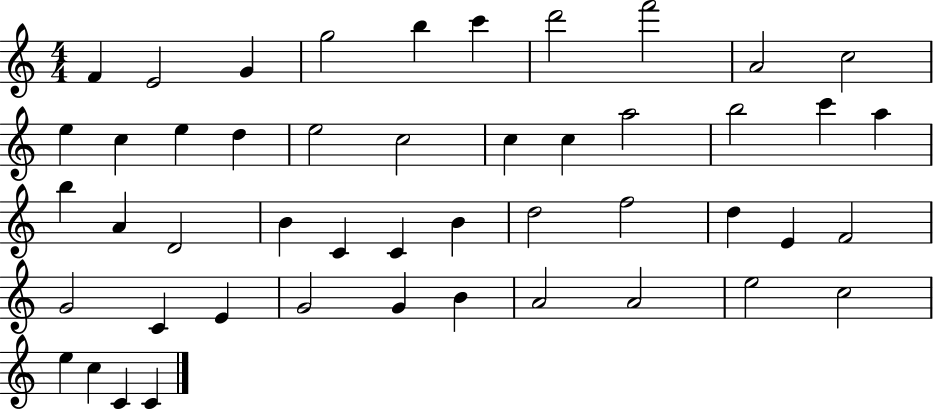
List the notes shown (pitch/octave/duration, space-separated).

F4/q E4/h G4/q G5/h B5/q C6/q D6/h F6/h A4/h C5/h E5/q C5/q E5/q D5/q E5/h C5/h C5/q C5/q A5/h B5/h C6/q A5/q B5/q A4/q D4/h B4/q C4/q C4/q B4/q D5/h F5/h D5/q E4/q F4/h G4/h C4/q E4/q G4/h G4/q B4/q A4/h A4/h E5/h C5/h E5/q C5/q C4/q C4/q